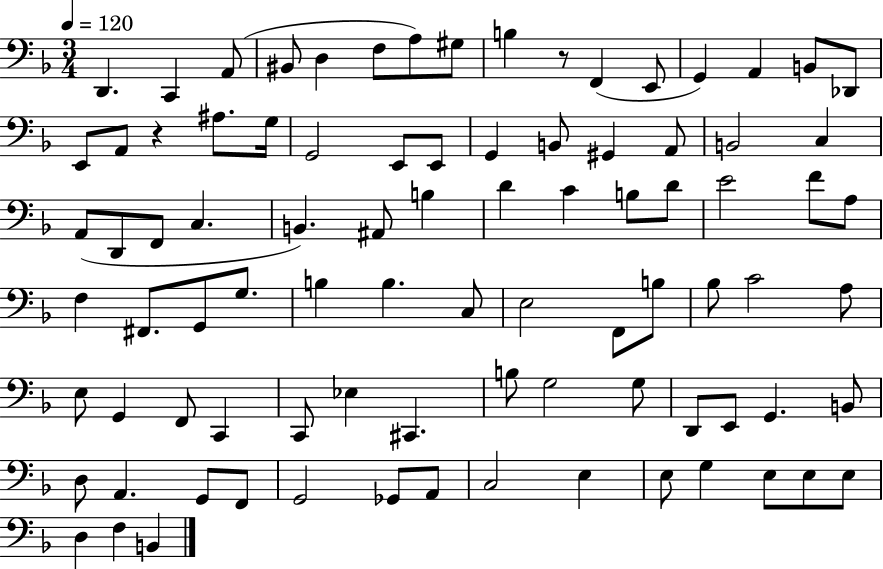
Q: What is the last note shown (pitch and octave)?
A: B2